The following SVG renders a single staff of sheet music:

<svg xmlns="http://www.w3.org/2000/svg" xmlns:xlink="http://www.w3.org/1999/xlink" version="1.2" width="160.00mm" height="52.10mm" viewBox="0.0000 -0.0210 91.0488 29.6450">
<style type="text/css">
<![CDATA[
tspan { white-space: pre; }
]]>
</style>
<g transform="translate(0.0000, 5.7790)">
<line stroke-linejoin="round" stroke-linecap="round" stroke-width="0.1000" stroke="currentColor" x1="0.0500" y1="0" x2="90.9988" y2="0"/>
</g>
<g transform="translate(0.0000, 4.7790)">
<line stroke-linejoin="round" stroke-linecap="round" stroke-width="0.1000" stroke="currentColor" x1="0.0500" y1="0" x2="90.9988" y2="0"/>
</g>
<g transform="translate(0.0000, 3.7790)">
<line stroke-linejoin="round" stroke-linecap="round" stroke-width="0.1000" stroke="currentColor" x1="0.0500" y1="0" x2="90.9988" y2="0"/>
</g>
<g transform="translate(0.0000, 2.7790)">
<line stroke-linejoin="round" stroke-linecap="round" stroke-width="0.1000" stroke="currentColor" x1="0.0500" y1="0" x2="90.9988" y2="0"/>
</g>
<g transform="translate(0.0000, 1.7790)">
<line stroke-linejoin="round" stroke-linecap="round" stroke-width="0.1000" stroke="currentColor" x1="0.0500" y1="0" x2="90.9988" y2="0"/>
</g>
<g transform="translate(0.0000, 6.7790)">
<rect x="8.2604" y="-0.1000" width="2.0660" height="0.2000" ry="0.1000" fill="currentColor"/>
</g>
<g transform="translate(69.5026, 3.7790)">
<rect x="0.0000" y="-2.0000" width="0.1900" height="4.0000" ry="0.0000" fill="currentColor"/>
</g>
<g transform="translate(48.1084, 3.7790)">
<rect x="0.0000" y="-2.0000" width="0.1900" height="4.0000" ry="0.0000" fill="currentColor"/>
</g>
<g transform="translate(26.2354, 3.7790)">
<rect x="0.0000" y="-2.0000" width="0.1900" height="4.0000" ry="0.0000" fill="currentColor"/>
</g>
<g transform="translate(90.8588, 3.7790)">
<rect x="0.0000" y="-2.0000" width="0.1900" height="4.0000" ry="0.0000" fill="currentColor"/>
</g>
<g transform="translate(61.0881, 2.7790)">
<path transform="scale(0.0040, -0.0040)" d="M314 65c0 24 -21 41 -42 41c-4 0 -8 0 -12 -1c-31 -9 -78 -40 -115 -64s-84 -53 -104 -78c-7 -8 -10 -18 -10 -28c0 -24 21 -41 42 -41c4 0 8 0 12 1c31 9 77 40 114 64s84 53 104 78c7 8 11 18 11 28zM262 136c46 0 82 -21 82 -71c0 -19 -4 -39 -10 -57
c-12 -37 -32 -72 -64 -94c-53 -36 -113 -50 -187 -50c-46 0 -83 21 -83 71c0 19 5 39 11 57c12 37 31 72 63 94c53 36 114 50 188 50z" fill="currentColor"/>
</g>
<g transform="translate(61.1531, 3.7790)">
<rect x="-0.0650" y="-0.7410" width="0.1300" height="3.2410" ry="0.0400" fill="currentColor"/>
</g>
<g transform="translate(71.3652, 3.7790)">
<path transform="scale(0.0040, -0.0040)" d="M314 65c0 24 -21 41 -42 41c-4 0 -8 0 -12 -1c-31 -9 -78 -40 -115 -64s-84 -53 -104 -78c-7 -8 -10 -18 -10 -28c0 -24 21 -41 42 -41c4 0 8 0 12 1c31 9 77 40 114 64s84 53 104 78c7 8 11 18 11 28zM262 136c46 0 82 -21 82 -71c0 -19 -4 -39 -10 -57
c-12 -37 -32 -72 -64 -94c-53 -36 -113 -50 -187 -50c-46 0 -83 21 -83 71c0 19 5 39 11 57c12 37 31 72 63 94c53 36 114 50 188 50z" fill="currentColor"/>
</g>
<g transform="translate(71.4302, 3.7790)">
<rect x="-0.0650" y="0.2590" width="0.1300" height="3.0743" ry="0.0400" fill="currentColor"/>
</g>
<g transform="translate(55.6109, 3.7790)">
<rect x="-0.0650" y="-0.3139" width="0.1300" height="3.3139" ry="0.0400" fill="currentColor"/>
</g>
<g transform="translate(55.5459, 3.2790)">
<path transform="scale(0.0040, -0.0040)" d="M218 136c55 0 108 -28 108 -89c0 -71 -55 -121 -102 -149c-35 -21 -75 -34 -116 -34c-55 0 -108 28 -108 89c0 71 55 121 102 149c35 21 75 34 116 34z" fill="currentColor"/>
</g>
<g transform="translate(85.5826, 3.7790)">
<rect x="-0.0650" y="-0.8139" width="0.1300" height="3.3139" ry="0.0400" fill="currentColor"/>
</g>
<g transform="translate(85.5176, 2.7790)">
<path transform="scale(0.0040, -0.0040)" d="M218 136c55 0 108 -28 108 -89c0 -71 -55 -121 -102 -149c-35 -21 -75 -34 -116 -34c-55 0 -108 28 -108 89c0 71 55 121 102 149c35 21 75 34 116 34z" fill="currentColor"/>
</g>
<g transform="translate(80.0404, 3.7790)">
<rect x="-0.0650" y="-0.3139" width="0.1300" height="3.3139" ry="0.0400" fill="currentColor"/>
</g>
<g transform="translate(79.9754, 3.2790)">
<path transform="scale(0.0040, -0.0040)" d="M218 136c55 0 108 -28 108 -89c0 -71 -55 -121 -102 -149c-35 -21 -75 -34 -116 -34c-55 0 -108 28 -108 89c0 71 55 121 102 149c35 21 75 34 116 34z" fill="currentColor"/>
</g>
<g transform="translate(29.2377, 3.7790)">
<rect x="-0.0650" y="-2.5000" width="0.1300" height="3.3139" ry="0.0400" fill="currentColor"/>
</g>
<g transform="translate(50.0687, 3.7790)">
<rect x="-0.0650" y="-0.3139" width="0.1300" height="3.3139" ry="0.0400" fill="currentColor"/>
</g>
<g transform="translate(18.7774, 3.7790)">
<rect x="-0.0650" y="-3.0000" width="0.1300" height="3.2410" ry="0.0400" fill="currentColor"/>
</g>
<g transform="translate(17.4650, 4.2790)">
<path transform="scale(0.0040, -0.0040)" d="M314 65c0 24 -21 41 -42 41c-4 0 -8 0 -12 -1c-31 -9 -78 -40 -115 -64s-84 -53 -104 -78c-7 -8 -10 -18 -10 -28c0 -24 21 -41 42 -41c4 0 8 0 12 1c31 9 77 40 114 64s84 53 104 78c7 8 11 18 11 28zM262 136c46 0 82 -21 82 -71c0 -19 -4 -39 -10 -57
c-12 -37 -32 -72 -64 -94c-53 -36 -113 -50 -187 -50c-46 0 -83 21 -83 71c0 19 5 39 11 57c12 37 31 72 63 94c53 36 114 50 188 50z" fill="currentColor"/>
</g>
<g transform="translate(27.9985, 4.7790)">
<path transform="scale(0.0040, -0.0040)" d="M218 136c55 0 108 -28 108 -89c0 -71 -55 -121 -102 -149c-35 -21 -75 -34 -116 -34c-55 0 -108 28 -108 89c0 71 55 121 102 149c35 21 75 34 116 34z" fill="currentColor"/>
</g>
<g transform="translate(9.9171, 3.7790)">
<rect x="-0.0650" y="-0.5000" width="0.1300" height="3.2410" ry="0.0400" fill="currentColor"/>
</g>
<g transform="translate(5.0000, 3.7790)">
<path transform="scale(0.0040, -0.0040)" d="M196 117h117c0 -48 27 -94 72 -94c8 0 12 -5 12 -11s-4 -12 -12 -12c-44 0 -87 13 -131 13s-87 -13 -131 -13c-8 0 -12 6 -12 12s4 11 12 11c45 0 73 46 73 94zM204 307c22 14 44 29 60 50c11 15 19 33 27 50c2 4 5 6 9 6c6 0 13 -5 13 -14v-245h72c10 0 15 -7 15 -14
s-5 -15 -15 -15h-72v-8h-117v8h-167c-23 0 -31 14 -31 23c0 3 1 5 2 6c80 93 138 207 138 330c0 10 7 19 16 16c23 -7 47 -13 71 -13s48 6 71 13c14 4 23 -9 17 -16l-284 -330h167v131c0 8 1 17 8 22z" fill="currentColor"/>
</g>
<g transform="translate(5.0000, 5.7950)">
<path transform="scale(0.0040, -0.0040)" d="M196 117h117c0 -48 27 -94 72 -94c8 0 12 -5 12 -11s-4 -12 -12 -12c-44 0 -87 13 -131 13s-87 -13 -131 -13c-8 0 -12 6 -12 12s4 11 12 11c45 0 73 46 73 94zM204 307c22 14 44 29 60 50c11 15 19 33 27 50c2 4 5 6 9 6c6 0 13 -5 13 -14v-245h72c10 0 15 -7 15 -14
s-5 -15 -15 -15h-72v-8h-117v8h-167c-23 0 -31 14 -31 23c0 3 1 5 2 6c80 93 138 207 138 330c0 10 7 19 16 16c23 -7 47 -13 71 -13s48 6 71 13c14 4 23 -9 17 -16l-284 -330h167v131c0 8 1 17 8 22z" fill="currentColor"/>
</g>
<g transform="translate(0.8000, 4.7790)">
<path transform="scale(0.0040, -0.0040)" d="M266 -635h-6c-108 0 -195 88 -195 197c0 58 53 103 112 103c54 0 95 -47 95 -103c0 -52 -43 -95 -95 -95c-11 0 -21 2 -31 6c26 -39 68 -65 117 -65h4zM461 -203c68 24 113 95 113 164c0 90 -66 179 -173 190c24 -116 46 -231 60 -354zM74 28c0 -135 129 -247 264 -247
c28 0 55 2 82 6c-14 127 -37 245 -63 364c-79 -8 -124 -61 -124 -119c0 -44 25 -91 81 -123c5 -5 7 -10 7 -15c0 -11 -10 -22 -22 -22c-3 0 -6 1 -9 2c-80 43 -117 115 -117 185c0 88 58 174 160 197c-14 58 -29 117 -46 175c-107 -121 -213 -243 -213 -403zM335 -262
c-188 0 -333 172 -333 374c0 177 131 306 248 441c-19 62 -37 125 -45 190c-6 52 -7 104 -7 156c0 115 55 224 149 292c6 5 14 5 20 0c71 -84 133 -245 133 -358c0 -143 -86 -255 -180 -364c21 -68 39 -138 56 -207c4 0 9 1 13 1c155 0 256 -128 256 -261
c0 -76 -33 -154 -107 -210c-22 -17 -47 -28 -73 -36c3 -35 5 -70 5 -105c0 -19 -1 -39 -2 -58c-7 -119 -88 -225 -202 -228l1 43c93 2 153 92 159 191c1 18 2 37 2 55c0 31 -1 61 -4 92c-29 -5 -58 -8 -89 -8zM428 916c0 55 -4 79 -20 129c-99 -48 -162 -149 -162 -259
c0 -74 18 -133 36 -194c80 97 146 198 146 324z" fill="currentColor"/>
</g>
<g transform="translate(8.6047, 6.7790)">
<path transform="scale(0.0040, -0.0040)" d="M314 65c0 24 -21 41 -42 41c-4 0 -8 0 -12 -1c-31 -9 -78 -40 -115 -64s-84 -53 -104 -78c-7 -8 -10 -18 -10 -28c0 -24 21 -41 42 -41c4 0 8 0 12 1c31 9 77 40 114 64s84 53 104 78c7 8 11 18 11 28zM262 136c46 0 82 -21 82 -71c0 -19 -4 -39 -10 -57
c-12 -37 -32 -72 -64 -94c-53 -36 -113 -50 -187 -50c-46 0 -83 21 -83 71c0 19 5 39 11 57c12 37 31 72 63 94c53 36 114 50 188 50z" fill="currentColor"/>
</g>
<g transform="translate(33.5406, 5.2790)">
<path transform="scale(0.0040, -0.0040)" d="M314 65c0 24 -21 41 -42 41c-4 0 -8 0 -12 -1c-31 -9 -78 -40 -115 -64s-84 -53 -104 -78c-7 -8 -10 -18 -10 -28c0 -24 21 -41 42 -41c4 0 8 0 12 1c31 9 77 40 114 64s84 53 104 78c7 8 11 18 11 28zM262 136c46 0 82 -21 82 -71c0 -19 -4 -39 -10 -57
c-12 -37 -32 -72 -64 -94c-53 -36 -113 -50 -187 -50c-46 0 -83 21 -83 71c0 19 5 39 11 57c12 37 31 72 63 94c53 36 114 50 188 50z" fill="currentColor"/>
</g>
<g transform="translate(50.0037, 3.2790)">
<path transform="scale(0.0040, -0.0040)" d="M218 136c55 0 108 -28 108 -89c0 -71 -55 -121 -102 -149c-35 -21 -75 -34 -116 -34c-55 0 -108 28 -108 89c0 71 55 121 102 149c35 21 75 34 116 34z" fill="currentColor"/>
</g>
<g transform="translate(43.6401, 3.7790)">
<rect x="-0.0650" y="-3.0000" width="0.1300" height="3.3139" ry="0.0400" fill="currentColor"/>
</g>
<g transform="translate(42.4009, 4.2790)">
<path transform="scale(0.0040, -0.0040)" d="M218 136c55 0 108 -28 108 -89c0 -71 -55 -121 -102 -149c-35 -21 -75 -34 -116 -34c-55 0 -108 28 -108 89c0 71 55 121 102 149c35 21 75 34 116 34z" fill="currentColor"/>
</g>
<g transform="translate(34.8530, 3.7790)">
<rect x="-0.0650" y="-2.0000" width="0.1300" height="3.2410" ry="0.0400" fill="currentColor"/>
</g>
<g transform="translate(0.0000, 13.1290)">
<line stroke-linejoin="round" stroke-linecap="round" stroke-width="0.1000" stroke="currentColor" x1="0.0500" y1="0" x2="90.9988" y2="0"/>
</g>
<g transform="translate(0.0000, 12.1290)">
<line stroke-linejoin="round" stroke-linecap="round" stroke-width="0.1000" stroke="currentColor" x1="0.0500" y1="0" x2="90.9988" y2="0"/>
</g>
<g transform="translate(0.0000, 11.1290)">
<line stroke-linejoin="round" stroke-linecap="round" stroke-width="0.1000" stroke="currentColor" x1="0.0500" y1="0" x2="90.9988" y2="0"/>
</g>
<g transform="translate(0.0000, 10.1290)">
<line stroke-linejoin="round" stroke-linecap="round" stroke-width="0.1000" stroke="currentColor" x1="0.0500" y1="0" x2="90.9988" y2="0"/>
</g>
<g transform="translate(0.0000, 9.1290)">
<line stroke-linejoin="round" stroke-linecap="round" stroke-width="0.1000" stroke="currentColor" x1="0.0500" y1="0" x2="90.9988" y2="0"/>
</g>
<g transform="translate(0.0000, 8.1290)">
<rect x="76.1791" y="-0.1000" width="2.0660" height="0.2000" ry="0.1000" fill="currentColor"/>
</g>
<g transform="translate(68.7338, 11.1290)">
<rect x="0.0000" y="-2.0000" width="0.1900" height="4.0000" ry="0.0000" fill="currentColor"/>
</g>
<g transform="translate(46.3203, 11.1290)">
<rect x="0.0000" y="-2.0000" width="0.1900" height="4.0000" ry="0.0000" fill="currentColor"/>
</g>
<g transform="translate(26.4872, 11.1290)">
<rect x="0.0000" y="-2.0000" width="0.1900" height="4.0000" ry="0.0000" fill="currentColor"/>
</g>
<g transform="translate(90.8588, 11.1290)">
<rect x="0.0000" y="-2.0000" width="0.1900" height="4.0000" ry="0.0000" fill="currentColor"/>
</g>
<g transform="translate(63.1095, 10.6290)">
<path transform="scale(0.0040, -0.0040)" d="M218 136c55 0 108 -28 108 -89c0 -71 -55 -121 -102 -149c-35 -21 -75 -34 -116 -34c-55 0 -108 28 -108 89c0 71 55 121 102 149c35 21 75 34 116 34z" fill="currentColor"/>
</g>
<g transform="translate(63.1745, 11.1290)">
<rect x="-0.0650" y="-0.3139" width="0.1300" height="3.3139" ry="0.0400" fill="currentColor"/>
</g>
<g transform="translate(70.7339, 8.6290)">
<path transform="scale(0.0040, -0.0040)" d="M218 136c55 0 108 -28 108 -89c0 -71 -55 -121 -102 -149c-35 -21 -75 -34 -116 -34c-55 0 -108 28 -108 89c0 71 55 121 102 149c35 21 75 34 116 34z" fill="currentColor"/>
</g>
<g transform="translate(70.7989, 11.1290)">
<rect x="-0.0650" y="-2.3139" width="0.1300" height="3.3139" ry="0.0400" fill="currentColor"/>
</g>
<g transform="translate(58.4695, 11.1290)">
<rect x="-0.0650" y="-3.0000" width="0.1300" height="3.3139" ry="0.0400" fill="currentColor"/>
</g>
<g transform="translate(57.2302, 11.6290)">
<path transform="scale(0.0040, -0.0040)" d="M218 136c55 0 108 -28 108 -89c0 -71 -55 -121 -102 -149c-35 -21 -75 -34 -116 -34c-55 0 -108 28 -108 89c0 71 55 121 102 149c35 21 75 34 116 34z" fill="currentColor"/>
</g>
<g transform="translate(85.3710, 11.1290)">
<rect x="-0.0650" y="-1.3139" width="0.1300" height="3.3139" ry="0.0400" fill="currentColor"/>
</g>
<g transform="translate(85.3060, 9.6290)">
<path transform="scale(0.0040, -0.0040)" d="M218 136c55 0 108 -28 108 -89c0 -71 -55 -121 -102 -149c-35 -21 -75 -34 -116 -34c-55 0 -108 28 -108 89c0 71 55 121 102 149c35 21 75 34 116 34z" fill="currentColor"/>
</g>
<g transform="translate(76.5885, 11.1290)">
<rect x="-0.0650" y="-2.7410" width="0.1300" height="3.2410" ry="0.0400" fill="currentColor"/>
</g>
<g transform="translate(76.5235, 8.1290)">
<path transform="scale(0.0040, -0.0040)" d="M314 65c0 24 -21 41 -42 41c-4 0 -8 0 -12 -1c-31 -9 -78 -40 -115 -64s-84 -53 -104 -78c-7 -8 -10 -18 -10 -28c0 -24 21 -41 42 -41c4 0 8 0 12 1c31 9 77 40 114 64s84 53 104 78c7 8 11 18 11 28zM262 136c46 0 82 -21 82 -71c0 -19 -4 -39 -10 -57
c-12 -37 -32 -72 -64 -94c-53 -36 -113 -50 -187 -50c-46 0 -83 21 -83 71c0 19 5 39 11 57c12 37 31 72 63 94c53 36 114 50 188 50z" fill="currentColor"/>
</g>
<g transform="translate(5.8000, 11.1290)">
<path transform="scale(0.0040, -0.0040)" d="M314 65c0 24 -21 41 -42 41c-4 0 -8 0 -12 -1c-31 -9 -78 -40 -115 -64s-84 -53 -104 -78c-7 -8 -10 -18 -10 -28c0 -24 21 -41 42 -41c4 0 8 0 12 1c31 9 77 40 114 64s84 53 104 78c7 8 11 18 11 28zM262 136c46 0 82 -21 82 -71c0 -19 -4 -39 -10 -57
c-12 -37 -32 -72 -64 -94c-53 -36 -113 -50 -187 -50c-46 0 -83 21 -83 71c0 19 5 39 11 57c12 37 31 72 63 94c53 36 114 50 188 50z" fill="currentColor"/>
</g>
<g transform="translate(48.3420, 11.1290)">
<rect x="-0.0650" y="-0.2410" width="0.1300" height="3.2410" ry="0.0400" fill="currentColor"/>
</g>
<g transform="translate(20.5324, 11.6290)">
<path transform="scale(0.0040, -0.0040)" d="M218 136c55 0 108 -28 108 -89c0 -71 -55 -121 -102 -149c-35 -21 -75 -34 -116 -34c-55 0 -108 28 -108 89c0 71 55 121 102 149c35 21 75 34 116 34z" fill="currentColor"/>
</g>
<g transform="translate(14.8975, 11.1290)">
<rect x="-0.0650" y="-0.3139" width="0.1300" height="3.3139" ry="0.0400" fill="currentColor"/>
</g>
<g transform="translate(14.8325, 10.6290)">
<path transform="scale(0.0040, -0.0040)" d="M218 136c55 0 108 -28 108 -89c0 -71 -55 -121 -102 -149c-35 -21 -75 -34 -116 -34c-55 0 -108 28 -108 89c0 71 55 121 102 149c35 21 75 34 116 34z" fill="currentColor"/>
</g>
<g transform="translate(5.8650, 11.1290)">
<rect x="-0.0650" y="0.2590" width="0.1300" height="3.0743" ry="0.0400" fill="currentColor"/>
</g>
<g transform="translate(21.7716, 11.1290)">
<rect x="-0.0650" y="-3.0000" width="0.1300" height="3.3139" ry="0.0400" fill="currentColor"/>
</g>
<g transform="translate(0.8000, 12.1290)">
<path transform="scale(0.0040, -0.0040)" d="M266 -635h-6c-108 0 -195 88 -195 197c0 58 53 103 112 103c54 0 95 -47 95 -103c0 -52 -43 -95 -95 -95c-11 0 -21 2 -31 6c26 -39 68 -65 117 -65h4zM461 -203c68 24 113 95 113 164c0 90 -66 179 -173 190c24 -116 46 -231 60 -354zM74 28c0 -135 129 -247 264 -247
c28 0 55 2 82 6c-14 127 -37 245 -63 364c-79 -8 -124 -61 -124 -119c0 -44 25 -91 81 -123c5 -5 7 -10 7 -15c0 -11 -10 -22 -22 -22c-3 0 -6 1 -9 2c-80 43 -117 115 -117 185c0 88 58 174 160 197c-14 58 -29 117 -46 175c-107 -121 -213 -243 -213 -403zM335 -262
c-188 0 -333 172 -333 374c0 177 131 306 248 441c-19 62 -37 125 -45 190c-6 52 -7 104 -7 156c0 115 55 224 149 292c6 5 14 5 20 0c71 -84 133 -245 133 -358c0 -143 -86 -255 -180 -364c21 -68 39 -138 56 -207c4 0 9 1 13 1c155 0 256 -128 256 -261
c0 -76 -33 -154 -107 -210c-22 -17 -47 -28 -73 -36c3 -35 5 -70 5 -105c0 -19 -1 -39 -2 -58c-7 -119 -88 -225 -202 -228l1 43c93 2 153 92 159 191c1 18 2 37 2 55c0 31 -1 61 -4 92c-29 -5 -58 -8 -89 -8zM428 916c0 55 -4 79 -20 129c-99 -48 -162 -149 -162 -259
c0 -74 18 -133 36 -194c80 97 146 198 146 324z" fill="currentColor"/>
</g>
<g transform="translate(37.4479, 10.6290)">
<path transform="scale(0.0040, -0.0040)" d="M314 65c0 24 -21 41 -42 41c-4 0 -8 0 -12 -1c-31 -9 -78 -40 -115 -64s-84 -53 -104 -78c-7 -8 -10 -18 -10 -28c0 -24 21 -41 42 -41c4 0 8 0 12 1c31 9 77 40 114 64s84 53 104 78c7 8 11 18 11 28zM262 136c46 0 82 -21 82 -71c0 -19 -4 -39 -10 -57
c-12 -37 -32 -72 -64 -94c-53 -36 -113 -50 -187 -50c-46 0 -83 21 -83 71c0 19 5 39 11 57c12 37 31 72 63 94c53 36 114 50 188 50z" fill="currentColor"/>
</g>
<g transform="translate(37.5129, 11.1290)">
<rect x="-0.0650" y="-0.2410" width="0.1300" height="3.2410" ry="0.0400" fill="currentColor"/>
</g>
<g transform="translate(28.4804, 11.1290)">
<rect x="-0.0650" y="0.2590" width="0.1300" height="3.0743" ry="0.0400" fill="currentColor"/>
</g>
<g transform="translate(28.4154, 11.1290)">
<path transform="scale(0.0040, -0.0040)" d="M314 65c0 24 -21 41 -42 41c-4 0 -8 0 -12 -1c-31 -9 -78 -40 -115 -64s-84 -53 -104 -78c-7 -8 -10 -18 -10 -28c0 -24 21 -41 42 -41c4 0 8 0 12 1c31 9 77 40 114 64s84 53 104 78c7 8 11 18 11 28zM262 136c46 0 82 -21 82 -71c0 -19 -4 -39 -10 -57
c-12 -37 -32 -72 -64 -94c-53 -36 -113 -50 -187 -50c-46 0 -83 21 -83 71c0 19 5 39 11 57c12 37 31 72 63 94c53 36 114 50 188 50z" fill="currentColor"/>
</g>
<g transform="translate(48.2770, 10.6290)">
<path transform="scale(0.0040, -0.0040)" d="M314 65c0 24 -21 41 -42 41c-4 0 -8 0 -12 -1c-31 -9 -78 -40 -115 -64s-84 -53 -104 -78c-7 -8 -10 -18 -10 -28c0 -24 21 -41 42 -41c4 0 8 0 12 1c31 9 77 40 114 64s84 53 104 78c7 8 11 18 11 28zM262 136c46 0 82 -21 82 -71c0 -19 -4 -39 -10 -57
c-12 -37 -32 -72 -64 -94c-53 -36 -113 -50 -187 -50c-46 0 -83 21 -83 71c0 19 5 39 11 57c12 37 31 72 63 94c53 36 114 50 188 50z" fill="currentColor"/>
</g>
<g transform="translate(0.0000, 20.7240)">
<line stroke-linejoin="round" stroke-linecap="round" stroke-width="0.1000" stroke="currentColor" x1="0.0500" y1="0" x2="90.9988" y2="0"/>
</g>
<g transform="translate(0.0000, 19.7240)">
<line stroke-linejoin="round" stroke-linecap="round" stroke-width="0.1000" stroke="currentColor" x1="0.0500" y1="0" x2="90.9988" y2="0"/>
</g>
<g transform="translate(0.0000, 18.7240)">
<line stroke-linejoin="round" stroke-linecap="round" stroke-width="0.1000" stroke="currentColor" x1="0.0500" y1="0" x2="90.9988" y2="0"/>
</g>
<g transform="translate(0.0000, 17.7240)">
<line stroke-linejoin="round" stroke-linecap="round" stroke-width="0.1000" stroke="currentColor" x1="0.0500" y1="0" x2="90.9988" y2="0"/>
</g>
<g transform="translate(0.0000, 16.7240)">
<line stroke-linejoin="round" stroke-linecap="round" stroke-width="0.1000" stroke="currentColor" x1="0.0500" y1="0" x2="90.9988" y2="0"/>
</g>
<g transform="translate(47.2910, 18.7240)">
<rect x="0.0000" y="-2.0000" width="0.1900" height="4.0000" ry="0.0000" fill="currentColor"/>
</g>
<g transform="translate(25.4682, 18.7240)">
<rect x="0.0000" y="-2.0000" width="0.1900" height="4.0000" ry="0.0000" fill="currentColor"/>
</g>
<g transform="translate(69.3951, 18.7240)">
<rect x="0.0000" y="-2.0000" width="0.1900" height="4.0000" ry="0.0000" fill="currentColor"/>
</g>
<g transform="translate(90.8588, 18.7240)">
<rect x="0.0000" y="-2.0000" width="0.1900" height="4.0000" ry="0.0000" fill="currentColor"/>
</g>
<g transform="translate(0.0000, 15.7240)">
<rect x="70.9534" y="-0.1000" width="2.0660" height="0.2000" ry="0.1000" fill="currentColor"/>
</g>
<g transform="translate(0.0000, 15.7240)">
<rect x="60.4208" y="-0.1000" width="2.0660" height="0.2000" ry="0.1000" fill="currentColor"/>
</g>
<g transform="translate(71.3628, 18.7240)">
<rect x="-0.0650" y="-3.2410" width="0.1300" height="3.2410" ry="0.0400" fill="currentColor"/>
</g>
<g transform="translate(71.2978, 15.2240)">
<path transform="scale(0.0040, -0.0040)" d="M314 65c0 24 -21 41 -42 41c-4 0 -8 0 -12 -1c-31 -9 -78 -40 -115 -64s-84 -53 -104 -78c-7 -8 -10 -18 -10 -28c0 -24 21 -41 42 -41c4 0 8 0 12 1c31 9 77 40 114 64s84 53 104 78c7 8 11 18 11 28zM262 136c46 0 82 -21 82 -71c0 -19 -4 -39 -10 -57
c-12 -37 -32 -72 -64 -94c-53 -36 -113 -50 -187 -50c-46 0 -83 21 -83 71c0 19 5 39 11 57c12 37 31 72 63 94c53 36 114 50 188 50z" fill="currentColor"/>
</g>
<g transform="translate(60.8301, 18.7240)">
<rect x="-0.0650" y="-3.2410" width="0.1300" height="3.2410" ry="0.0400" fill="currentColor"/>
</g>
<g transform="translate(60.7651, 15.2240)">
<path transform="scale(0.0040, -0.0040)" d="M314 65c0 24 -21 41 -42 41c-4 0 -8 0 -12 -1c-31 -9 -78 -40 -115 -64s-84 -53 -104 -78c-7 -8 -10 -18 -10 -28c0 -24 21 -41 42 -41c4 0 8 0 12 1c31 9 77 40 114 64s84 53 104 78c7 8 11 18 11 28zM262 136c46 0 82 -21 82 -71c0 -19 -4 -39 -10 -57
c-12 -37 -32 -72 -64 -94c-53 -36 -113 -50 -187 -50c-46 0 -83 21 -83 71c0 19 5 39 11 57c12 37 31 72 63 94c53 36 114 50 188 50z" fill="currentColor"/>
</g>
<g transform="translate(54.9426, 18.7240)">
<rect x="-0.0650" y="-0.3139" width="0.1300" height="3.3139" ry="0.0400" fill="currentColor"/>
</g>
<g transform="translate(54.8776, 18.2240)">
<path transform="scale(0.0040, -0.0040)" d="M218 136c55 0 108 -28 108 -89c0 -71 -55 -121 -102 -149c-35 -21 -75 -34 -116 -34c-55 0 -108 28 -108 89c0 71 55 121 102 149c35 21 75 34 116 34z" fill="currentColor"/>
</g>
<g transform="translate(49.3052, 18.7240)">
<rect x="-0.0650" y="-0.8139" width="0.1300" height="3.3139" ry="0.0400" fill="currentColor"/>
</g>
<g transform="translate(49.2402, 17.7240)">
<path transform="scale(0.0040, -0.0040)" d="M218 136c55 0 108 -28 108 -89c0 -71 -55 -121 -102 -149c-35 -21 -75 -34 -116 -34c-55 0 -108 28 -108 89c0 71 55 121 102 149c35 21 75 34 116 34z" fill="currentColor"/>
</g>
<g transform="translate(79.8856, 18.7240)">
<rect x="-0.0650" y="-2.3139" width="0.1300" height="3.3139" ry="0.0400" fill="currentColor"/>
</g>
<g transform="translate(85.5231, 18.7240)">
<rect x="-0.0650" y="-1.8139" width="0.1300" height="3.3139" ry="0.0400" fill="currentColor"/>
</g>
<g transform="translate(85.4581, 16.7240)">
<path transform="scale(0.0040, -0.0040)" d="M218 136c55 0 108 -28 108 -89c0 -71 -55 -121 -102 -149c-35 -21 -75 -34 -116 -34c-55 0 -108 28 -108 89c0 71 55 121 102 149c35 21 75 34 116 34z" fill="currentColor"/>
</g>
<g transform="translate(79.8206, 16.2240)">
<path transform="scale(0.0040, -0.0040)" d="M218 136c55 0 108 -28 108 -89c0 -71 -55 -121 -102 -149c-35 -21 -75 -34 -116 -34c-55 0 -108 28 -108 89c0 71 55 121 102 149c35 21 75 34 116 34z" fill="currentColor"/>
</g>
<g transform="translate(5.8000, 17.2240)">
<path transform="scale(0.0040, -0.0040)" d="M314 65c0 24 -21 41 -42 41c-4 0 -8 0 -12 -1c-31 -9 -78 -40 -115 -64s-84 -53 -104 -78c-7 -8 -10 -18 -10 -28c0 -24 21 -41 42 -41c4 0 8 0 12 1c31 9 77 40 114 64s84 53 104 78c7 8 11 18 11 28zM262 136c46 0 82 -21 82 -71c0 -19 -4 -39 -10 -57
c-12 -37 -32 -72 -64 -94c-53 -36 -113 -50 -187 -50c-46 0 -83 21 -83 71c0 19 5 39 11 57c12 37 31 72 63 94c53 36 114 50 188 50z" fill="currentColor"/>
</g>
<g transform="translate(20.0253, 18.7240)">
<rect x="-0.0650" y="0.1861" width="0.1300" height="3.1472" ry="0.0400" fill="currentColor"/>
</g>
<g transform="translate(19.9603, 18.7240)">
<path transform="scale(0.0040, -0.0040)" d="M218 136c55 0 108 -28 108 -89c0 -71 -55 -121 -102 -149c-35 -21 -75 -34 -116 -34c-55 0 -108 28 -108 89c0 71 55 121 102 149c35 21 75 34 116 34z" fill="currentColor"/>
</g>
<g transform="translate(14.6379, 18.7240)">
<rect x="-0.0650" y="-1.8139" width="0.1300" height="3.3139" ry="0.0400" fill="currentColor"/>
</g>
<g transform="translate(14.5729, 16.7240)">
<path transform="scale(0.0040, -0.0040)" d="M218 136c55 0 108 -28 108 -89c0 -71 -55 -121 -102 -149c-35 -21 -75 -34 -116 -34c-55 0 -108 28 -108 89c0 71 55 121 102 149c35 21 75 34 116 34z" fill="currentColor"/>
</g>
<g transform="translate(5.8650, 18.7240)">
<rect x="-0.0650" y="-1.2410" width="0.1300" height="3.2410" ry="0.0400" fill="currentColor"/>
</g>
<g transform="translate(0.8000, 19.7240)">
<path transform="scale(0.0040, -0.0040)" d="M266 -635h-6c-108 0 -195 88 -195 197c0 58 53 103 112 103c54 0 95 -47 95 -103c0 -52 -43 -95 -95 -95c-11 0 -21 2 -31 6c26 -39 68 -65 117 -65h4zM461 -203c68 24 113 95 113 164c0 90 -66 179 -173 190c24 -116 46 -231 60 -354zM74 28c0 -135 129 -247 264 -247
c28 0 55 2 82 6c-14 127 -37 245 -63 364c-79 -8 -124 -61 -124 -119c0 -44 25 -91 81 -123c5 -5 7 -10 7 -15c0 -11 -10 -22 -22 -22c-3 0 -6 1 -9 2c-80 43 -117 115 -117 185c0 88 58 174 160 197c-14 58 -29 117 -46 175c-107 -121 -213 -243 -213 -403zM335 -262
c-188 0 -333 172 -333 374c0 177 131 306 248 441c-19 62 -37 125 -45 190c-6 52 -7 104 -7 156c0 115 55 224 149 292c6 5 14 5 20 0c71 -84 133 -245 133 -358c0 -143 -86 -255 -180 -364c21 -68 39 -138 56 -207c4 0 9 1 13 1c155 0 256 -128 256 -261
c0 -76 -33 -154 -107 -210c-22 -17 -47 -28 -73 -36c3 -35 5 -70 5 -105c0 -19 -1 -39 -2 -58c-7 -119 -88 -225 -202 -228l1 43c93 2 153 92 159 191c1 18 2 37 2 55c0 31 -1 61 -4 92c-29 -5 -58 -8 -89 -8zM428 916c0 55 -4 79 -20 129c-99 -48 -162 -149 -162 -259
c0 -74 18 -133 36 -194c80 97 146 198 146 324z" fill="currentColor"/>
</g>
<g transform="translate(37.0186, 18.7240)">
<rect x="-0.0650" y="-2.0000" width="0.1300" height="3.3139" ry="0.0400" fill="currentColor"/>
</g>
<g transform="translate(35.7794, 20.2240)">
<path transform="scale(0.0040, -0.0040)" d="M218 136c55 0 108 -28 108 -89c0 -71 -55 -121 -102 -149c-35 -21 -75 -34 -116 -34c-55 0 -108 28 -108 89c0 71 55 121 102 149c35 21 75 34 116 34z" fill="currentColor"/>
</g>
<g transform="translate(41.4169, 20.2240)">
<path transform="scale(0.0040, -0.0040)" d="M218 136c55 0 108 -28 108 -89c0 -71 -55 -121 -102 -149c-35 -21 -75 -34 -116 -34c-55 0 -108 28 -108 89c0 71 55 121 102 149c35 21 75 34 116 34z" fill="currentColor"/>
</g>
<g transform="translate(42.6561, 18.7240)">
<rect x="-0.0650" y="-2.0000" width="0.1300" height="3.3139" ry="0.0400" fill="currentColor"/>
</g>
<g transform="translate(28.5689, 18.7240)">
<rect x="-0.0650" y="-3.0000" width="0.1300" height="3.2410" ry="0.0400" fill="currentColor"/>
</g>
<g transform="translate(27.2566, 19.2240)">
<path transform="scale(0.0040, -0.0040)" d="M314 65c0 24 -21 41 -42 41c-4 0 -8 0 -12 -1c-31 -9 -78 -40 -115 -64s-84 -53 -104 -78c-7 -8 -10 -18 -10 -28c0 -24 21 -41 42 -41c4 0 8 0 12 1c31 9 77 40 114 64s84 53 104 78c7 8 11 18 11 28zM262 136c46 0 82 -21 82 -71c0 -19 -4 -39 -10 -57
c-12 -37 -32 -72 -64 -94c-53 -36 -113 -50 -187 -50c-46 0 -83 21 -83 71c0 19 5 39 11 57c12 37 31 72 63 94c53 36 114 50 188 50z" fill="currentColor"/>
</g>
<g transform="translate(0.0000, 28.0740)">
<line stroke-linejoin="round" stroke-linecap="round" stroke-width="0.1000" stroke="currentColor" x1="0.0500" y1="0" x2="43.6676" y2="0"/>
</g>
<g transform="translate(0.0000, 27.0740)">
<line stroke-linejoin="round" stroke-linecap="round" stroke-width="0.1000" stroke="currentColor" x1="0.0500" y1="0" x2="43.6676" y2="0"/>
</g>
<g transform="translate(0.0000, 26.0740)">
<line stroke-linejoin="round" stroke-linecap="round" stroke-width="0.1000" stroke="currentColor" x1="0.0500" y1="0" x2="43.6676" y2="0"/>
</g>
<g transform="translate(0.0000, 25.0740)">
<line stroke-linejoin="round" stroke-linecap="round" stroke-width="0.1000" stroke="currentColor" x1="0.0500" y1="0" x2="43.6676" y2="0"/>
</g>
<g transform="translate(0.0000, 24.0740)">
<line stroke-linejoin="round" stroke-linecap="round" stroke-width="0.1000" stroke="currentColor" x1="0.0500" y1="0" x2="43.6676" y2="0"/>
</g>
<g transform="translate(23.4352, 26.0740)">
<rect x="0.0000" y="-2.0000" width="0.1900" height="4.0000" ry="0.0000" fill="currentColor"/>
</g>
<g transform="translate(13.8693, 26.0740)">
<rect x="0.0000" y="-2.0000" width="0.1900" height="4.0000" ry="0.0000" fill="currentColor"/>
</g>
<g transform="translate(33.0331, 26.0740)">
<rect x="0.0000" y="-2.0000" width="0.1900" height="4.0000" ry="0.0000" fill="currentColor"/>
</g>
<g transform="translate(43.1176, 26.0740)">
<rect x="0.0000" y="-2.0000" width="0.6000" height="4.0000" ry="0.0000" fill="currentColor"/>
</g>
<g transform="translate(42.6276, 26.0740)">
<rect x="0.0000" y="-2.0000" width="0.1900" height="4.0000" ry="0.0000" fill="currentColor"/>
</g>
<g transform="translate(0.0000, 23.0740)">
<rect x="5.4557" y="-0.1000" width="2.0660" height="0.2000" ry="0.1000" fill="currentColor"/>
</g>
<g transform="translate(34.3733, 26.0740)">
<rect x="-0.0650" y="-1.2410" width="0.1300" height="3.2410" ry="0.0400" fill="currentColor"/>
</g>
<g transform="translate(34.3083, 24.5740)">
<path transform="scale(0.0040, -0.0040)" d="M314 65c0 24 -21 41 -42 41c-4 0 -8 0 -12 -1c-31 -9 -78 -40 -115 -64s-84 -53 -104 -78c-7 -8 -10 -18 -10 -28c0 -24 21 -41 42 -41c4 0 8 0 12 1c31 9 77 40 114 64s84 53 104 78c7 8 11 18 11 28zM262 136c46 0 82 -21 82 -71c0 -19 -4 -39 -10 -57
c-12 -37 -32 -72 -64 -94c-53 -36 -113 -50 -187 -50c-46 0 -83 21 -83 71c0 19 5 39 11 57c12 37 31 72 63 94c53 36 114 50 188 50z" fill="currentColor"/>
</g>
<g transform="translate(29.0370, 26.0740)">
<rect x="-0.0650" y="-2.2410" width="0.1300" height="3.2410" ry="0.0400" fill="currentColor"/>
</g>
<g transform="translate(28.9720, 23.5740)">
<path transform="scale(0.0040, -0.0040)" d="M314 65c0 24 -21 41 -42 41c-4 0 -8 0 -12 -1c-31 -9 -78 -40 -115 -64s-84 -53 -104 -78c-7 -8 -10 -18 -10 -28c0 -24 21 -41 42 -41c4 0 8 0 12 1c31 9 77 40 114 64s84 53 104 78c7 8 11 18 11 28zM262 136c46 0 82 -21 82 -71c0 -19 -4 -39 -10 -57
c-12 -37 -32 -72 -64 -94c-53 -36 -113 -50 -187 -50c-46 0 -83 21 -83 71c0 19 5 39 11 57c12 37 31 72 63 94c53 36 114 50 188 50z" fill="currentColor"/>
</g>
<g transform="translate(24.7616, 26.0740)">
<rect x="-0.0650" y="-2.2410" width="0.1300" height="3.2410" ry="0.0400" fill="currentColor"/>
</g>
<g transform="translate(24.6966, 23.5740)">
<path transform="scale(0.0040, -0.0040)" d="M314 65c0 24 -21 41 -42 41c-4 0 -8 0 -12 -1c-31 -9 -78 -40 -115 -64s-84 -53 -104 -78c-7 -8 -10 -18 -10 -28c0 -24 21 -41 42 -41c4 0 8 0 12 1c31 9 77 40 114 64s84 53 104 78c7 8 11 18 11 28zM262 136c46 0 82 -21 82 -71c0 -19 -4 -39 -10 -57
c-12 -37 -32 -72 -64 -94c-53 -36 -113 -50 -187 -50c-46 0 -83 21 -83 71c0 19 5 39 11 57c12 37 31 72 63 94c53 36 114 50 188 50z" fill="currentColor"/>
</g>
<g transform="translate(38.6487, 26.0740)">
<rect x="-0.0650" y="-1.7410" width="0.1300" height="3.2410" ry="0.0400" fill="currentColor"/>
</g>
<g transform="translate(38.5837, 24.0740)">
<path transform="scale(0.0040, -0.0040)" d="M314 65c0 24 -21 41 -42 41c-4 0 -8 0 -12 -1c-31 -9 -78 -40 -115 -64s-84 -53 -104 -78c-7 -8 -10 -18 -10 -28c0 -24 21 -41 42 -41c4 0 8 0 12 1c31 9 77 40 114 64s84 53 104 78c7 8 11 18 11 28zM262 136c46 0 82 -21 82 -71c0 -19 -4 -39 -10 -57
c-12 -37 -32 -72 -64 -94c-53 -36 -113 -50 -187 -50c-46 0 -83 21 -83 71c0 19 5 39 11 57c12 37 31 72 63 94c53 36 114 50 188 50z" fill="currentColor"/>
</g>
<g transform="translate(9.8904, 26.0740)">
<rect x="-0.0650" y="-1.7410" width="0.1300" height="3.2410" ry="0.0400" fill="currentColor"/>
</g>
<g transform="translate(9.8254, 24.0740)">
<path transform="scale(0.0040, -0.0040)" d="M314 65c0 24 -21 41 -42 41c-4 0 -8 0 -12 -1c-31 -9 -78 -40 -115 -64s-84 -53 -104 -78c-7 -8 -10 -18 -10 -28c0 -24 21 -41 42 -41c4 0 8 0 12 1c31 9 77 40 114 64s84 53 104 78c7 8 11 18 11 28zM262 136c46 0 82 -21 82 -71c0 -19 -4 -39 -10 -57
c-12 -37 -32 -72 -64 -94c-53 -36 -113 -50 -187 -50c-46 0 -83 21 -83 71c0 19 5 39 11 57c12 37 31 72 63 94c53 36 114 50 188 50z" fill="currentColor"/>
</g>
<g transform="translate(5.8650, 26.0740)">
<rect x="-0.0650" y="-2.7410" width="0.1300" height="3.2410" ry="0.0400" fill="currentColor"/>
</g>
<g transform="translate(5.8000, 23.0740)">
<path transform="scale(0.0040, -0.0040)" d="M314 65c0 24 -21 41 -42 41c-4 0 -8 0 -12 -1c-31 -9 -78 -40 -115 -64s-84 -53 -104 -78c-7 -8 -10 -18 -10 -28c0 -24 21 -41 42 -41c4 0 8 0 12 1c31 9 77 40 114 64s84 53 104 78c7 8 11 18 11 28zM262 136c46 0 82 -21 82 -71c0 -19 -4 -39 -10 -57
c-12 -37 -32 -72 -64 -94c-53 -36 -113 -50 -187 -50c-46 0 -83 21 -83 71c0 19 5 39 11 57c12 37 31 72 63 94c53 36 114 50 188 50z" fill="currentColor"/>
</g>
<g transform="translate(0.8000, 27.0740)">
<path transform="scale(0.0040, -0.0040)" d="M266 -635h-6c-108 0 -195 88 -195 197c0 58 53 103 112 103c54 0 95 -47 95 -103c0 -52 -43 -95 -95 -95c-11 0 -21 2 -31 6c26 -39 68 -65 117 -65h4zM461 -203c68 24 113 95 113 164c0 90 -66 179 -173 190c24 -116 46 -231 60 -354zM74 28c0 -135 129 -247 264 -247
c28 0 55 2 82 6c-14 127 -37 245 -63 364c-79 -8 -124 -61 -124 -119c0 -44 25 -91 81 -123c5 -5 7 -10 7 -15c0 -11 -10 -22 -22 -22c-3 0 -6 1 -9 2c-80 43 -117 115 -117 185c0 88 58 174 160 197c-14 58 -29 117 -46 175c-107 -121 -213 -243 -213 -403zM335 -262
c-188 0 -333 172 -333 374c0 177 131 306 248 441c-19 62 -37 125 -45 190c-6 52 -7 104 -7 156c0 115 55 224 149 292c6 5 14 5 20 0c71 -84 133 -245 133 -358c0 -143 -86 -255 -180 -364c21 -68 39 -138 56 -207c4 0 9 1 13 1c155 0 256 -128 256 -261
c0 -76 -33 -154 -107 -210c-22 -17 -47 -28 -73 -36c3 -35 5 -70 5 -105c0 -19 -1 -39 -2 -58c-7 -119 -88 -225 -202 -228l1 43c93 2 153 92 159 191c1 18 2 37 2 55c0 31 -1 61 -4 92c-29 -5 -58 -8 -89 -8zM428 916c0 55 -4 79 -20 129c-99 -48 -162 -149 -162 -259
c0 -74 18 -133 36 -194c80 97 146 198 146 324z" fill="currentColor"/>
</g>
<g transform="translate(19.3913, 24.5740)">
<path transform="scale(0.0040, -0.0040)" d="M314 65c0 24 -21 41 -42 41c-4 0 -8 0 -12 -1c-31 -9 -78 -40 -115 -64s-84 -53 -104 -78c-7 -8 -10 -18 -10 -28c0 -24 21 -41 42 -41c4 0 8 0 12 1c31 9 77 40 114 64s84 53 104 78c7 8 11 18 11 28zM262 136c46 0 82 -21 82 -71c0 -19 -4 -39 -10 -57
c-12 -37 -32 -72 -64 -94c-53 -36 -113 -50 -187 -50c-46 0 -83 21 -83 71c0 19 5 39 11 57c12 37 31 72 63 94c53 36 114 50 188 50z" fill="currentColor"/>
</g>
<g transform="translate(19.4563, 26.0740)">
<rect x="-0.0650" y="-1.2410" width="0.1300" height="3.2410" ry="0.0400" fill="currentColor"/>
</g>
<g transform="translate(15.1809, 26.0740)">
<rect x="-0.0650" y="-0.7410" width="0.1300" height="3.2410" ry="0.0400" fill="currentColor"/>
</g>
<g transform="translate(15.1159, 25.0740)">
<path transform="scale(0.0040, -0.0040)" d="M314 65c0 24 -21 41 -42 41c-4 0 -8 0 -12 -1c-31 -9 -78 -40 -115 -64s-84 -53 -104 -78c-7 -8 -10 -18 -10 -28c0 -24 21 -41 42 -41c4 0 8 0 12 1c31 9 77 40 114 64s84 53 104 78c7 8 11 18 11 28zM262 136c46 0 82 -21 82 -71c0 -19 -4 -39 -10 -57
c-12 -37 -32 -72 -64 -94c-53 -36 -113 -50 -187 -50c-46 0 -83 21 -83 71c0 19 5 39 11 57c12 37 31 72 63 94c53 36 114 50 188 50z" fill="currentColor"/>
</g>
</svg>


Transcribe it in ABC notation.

X:1
T:
M:4/4
L:1/8
K:C
C4 A4 | G2 F4 A2 | c2 c2 d4 | B4 c2 d2 |
B4 c2 A2 | B4 c4 | c4 A2 c2 | g2 a4 e2 |
e4 f2 B2 | A4 F2 F2 | d2 c2 b4 | b4 g2 f2 |
a4 f4 | d4 e4 | g4 g4 | e4 f4 |]